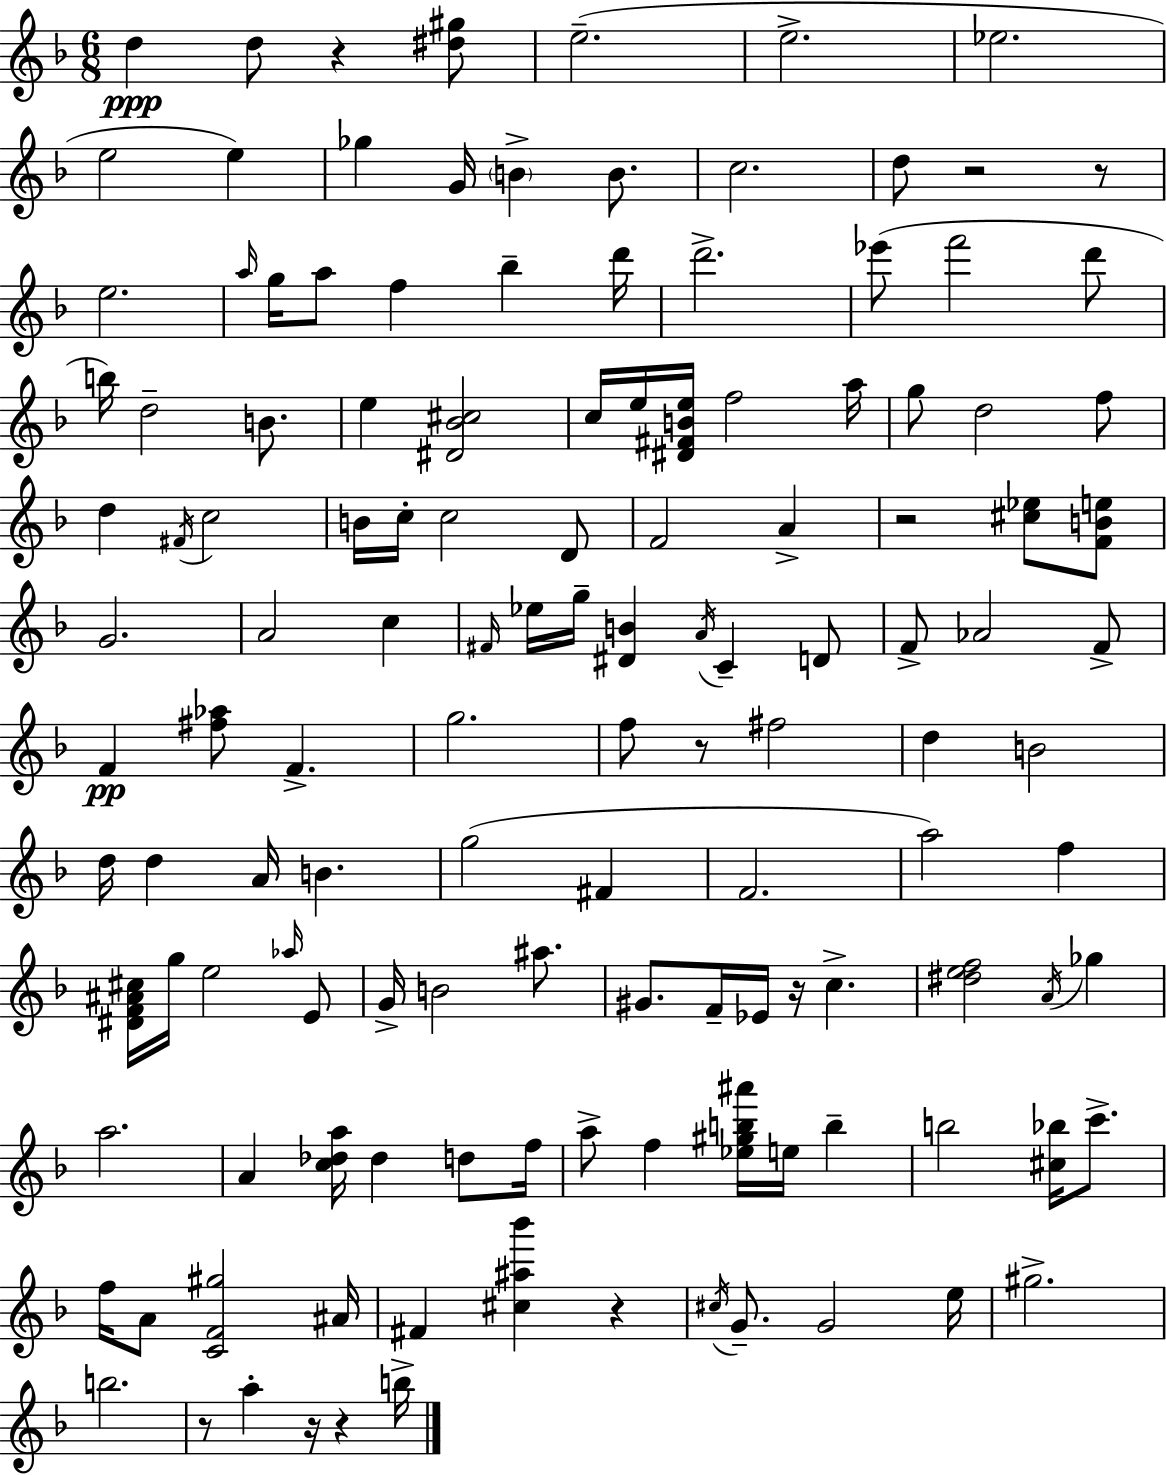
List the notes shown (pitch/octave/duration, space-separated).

D5/q D5/e R/q [D#5,G#5]/e E5/h. E5/h. Eb5/h. E5/h E5/q Gb5/q G4/s B4/q B4/e. C5/h. D5/e R/h R/e E5/h. {A5/s} G5/s A5/e F5/q Bb5/q D6/s D6/h. Eb6/e F6/h D6/e B5/s D5/h B4/e. E5/q [D#4,Bb4,C#5]/h C5/s E5/s [D#4,F#4,B4,E5]/s F5/h A5/s G5/e D5/h F5/e D5/q {F#4/s} C5/h B4/s C5/s C5/h D4/e F4/h A4/q R/h [C#5,Eb5]/e [F4,B4,E5]/e G4/h. A4/h C5/q {F#4/s} Eb5/s G5/s [D#4,B4]/q {A4/s} C4/q D4/e F4/e Ab4/h F4/e F4/q [F#5,Ab5]/e F4/q. G5/h. F5/e R/e F#5/h D5/q B4/h D5/s D5/q A4/s B4/q. G5/h F#4/q F4/h. A5/h F5/q [D#4,F4,A#4,C#5]/s G5/s E5/h {Ab5/s} E4/e G4/s B4/h A#5/e. G#4/e. F4/s Eb4/s R/s C5/q. [D#5,E5,F5]/h {A4/s} Gb5/q A5/h. A4/q [C5,Db5,A5]/s Db5/q D5/e F5/s A5/e F5/q [Eb5,G#5,B5,A#6]/s E5/s B5/q B5/h [C#5,Bb5]/s C6/e. F5/s A4/e [C4,F4,G#5]/h A#4/s F#4/q [C#5,A#5,Bb6]/q R/q {C#5/s} G4/e. G4/h E5/s G#5/h. B5/h. R/e A5/q R/s R/q B5/s